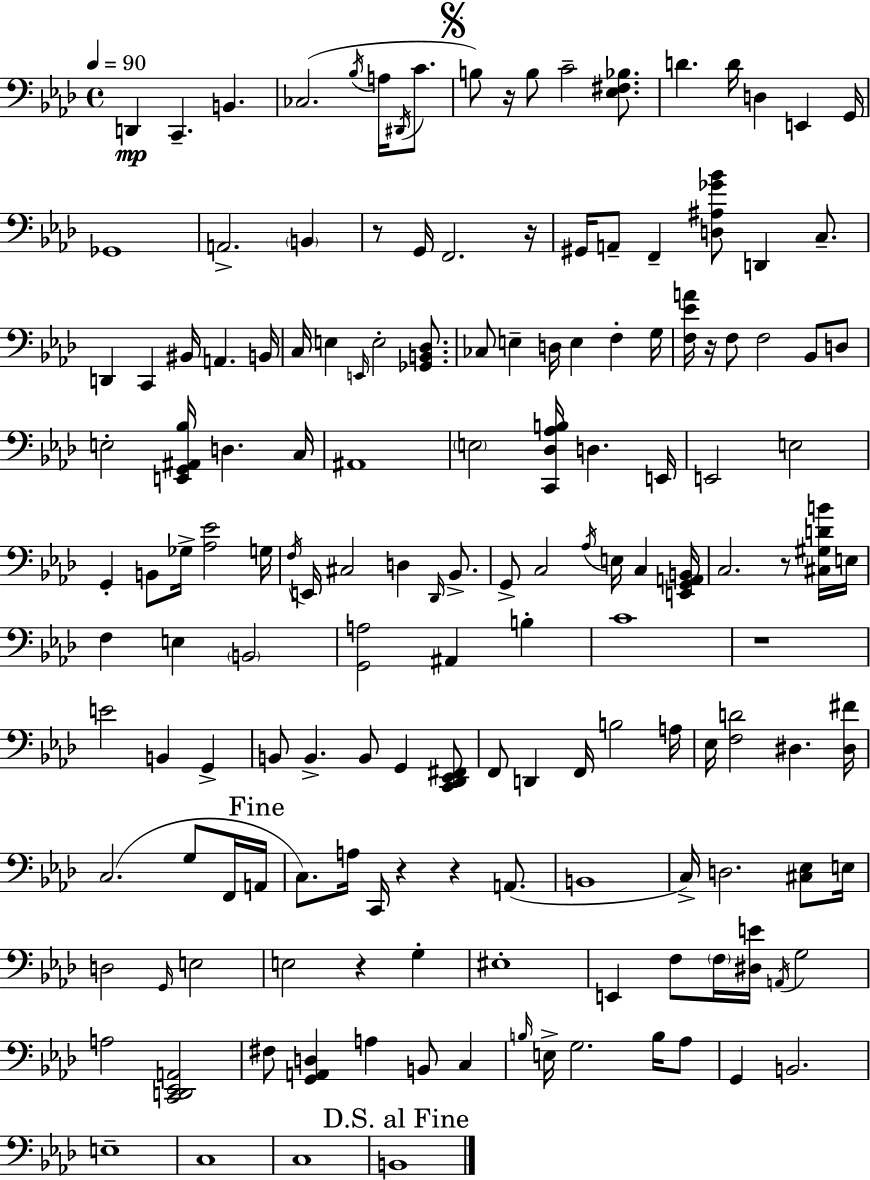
D2/q C2/q. B2/q. Cb3/h. {Bb3/s} A3/s {D#2/s} C4/e. B3/e R/s B3/e C4/h [Eb3,F#3,Bb3]/e. D4/q. D4/s D3/q E2/q G2/s Gb2/w A2/h. B2/q R/e G2/s F2/h. R/s G#2/s A2/e F2/q [D3,A#3,Gb4,Bb4]/e D2/q C3/e. D2/q C2/q B#2/s A2/q. B2/s C3/s E3/q {E2/s} E3/h [Gb2,B2,Db3]/e. Cb3/e E3/q D3/s E3/q F3/q G3/s [F3,Eb4,A4]/s R/s F3/e F3/h Bb2/e D3/e E3/h [E2,G2,A#2,Bb3]/s D3/q. C3/s A#2/w E3/h [C2,Db3,Ab3,B3]/s D3/q. E2/s E2/h E3/h G2/q B2/e Gb3/s [Ab3,Eb4]/h G3/s {F3/s} E2/s C#3/h D3/q {Db2/s} Bb2/e. G2/e C3/h {Ab3/s} E3/s C3/q [E2,G2,A2,B2]/s C3/h. R/e [C#3,G#3,D4,B4]/s E3/s F3/q E3/q B2/h [G2,A3]/h A#2/q B3/q C4/w R/w E4/h B2/q G2/q B2/e B2/q. B2/e G2/q [C2,Db2,Eb2,F#2]/e F2/e D2/q F2/s B3/h A3/s Eb3/s [F3,D4]/h D#3/q. [D#3,F#4]/s C3/h. G3/e F2/s A2/s C3/e. A3/s C2/s R/q R/q A2/e. B2/w C3/s D3/h. [C#3,Eb3]/e E3/s D3/h {G2/s} E3/h E3/h R/q G3/q E#3/w E2/q F3/e F3/s [D#3,E4]/s {A2/s} G3/h A3/h [C2,D2,Eb2,A2]/h F#3/e [G2,A2,D3]/q A3/q B2/e C3/q {B3/s} E3/s G3/h. B3/s Ab3/e G2/q B2/h. E3/w C3/w C3/w B2/w